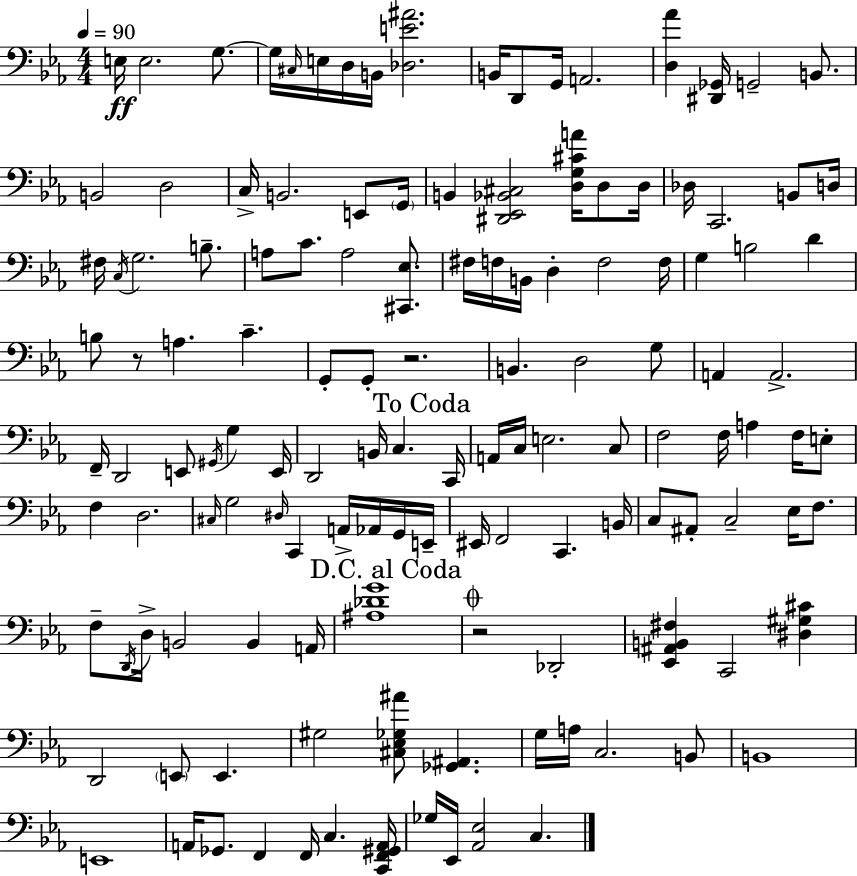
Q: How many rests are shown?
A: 3